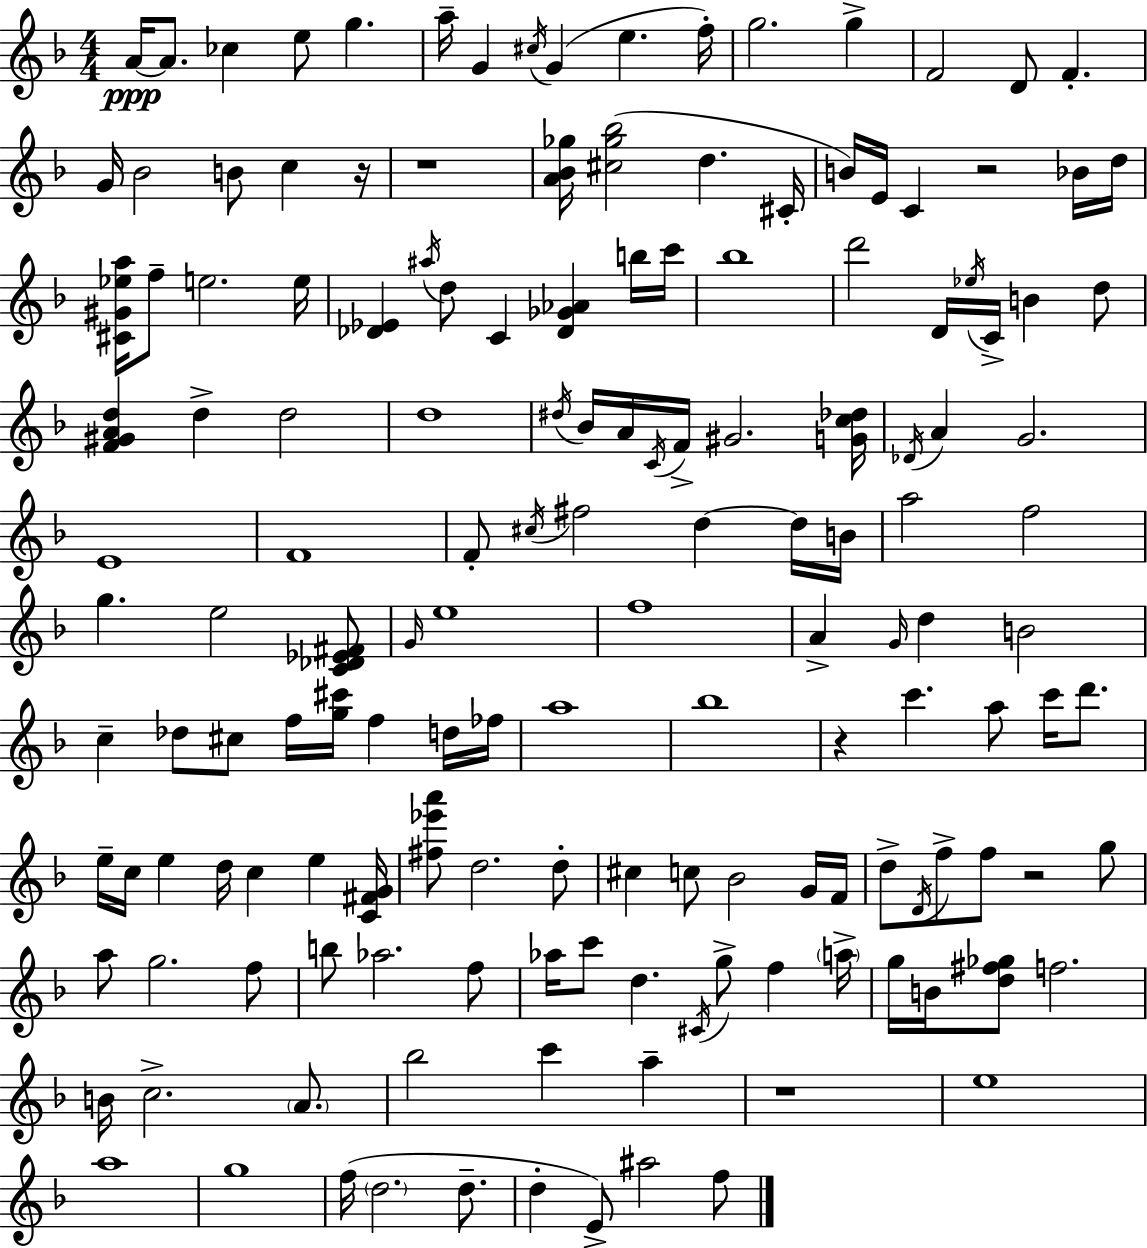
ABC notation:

X:1
T:
M:4/4
L:1/8
K:Dm
!ppp!A/2- A3/2 _c2 e g3 | !tenuto!a/2 G2 {/^c/2} (G2 e3 .f/2) | g6 !accent!g2 | F4 D .F3 |
G/2 B4 =B c2 z/2 | z8 | [AB_g]/2 ([^c_gb]4 d3 .^C/2 | =B/2) E/2 C2 z4 _B/2 d/2 |
[^C^G_ea]/2 !tenuto!f =e6 =e/2 | [_D_E]2 {/^a/2} =d C2 [_D_G_A]2 =b/2 c'/2 | b8 | d'4 D/2 {/_e/2} !accent!C/2 =B2 d |
[F^GAd]2 !accent!d2 d4 | d8 | {/^d/2} B/2 A/2 {/C/2} !accent!F/2 ^G6 [=Gc_d]/2 | {/_D/2} A2 G6 |
E8 | F8 | .F {/^c/2} ^f4 d2- d/2 =B/2 | a4 f4 |
g3 e4 [C_D_E^F] | {G/2} e8 | f8 | !accent!A2 {G/2} d2 =B4 |
!tenuto!c2 _d ^c f/2 [g^c']/2 f2 =d/2 _f/2 | a8 | b8 | z2 c'3 a c'/2 d'3/2 |
!tenuto!e/2 c/2 e2 d/2 c2 e2 [C^FG]/2 | [^f_e'a'] d6 .d | ^c2 =c B4 G/2 F/2 | !accent!d {/D/2} !accent!f f z4 g |
a g6 f | =b _a6 f | _a/2 c' d3 {/^C/2} !accent!g f2 !accent!=a/2 | g/2 =B/2 [d^f_g] =f6 |
=B/2 !accent!c6 A3/2 | b4 c'2 !tenuto!a2 | z8 | e8 |
a8 | g8 | (f/2 d6 !tenuto!d3/2 | .d2 !accent!E) ^a4 f |]